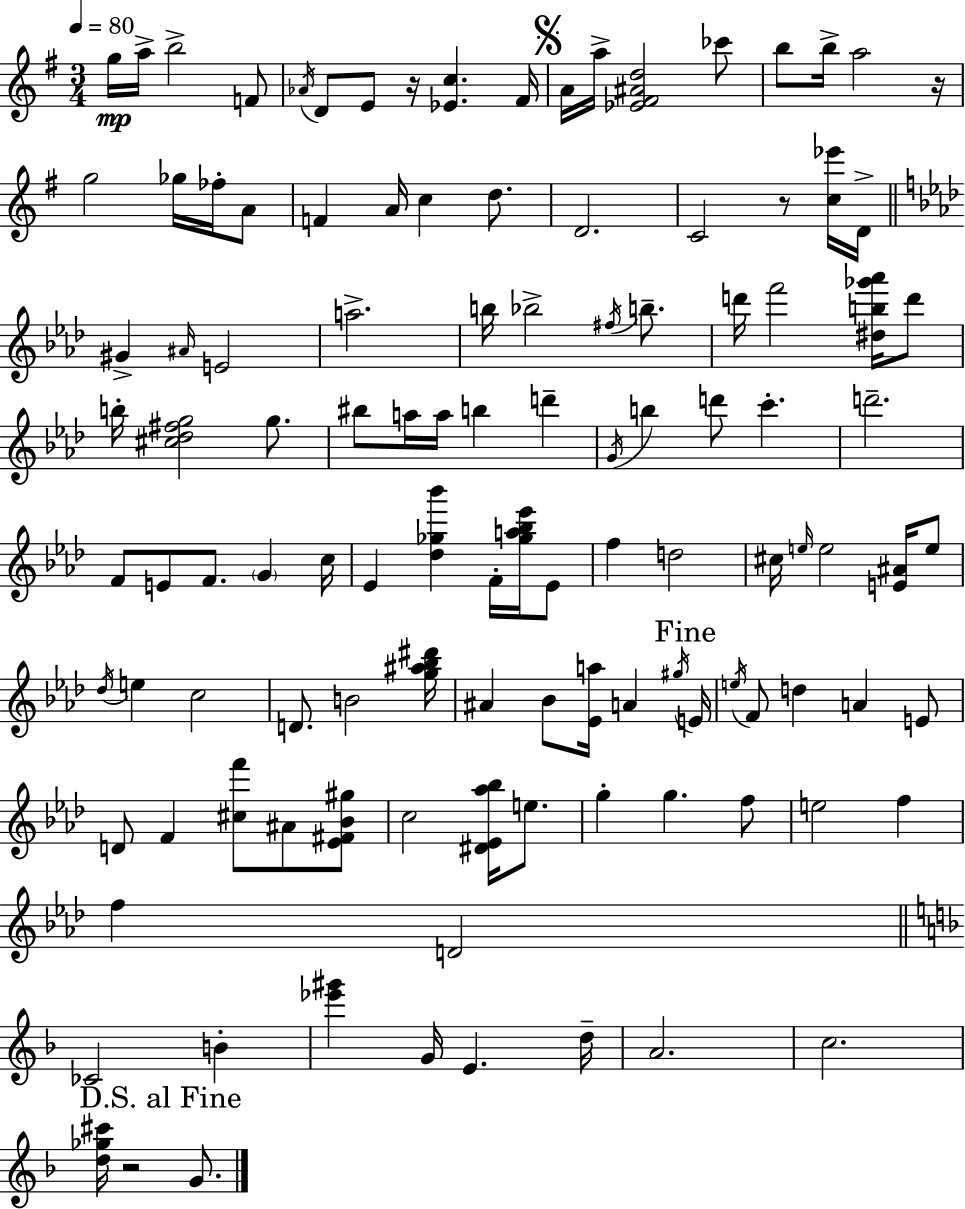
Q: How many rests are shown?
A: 4